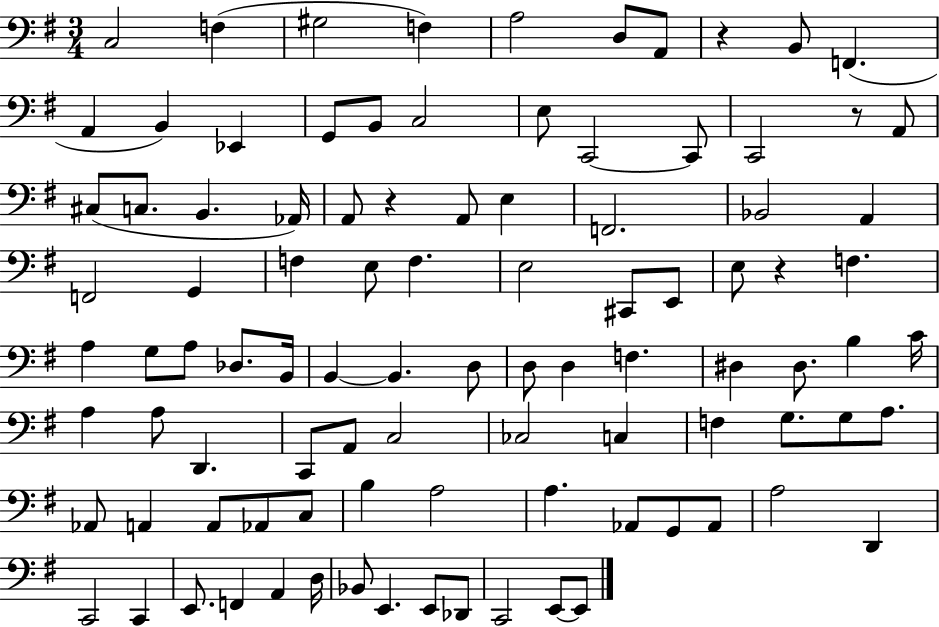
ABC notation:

X:1
T:
M:3/4
L:1/8
K:G clef=bass
C,4 (=F,2 | ^G,4 =F,2) | A,4 D, A,, | z2 B,, (=F,,3 |
A,,2 B,,2) _E,,2 | G,, B,, C,4 | E, C,,4- C,, | C,,4 z A,, |
(^C, =C,3/2 B,,3 _A,,/2) | A,, z2 A,, E,2 | =F,,6 | _B,,4 A,,2 |
=F,,4 G,,2 | =F,2 E, =F,3 | E,4 ^C,, E,, | E, z2 =F,3 |
A,2 G, A, _D,3/2 B,,/2 | B,,2- B,,3 D, | D, D,2 =F,3 | ^D,2 ^D,3/2 B,2 C/2 |
A,2 A, D,,3 | C,, A,, C,4 | _C,4 =C,2 | =F,2 G,3/2 G, A,3/2 |
_A,, =A,,2 =A,, _A,, C, | B,2 A,4 | A,3 _A,, G,, _A,, | A,4 D,,2 |
C,,4 C,,2 | E,,3/2 =F,,2 A,,2 D,/2 | _B,, E,,3 E,, _D,, | C,,4 E,,- E,, |]